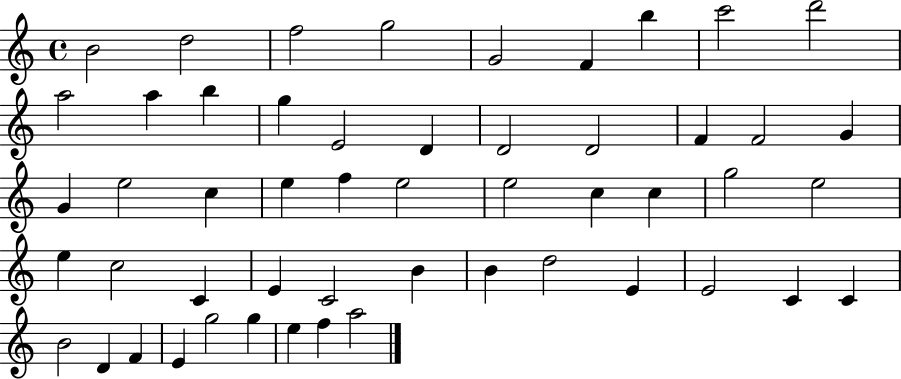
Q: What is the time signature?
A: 4/4